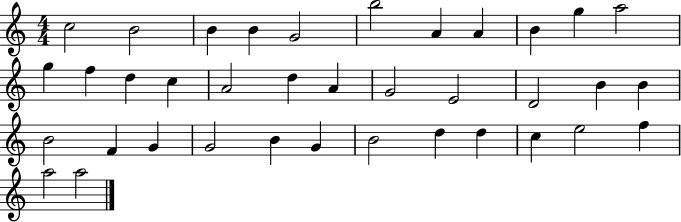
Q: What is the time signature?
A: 4/4